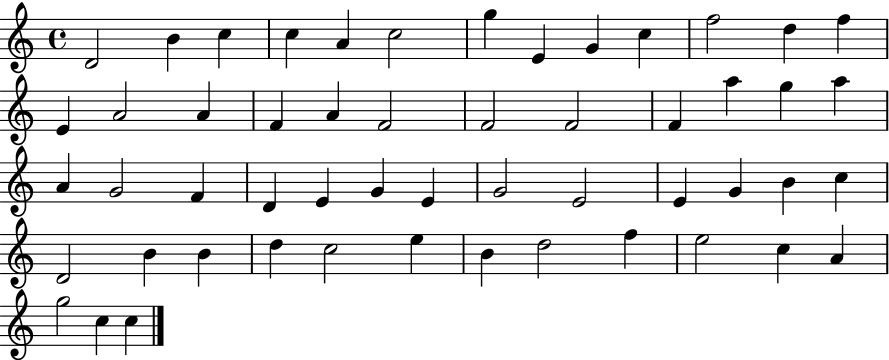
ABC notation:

X:1
T:
M:C
L:1/8
K:C
D4 B2 c2 | c2 A2 c4 | g2 E2 G2 c2 | f4 d2 f2 |
E2 A4 A2 | F2 A2 F4 | F4 F4 | F2 a2 g2 a2 |
A2 G4 F2 | D2 E2 G2 E2 | G4 E4 | E2 G2 B2 c2 |
D4 B2 B2 | d2 c4 e2 | B2 d4 f2 | e4 c2 A2 |
g4 c2 c2 |]